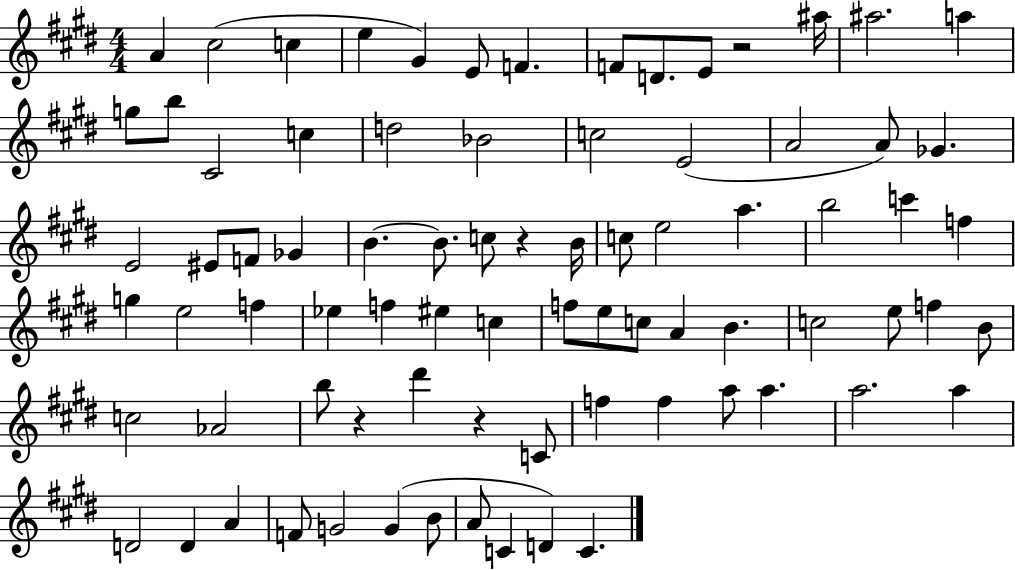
A4/q C#5/h C5/q E5/q G#4/q E4/e F4/q. F4/e D4/e. E4/e R/h A#5/s A#5/h. A5/q G5/e B5/e C#4/h C5/q D5/h Bb4/h C5/h E4/h A4/h A4/e Gb4/q. E4/h E#4/e F4/e Gb4/q B4/q. B4/e. C5/e R/q B4/s C5/e E5/h A5/q. B5/h C6/q F5/q G5/q E5/h F5/q Eb5/q F5/q E#5/q C5/q F5/e E5/e C5/e A4/q B4/q. C5/h E5/e F5/q B4/e C5/h Ab4/h B5/e R/q D#6/q R/q C4/e F5/q F5/q A5/e A5/q. A5/h. A5/q D4/h D4/q A4/q F4/e G4/h G4/q B4/e A4/e C4/q D4/q C4/q.